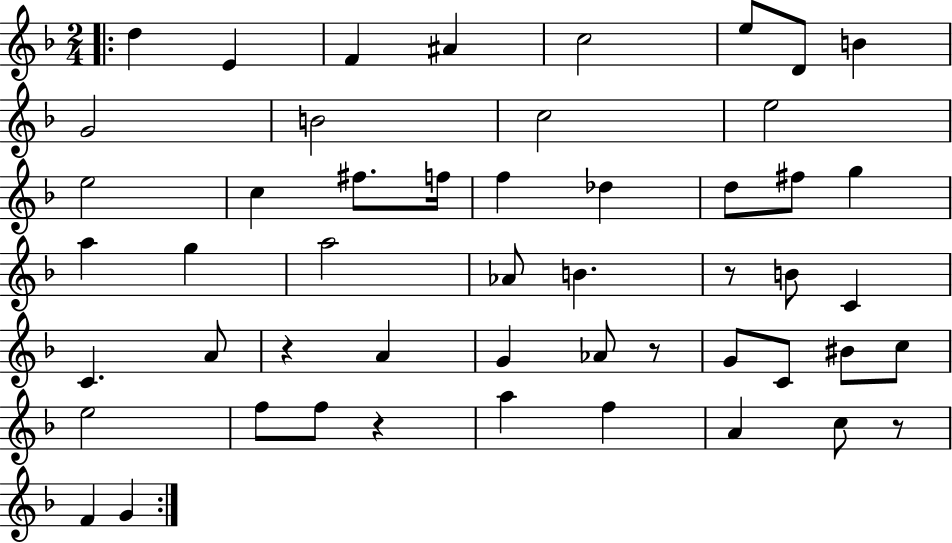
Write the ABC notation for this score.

X:1
T:
M:2/4
L:1/8
K:F
|: d2 E2 | F2 ^A2 | c4 | e D =B2 |
G4 | =B4 | c4 | e4 |
e4 | c2 ^f3/2 =f/2 | f2 _d2 | d ^f g2 |
a2 g2 | a4 | _A =B3 | z =B C2 |
C3 A | z2 A2 | G2 _A z | G C ^B c |
e4 | f f z2 | a2 f2 | A2 c z |
F2 G2 :|